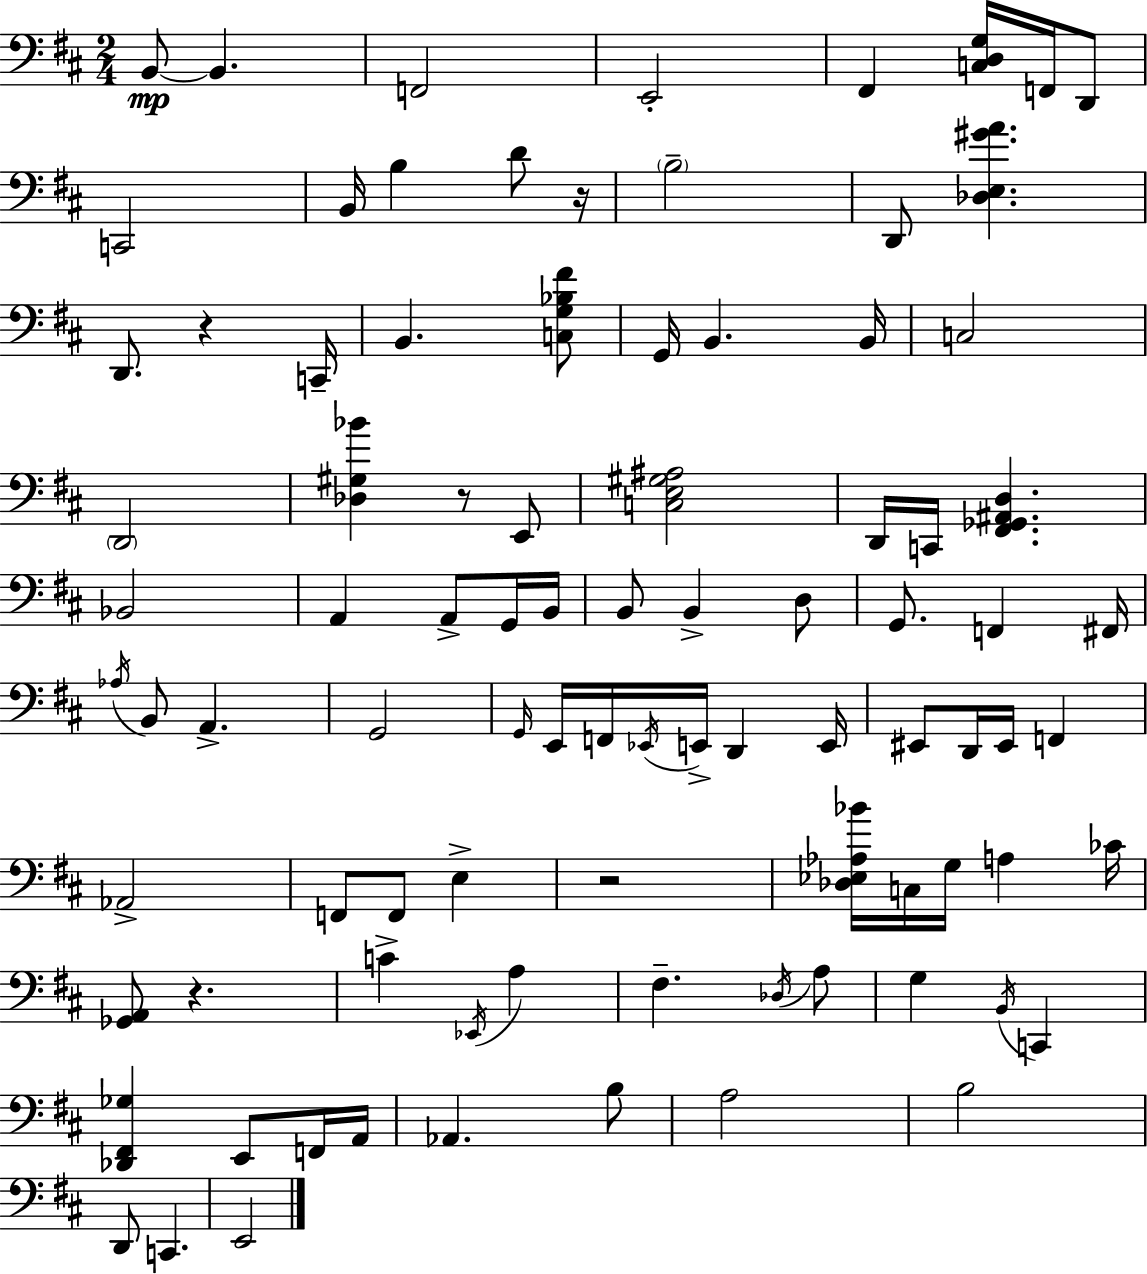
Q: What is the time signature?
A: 2/4